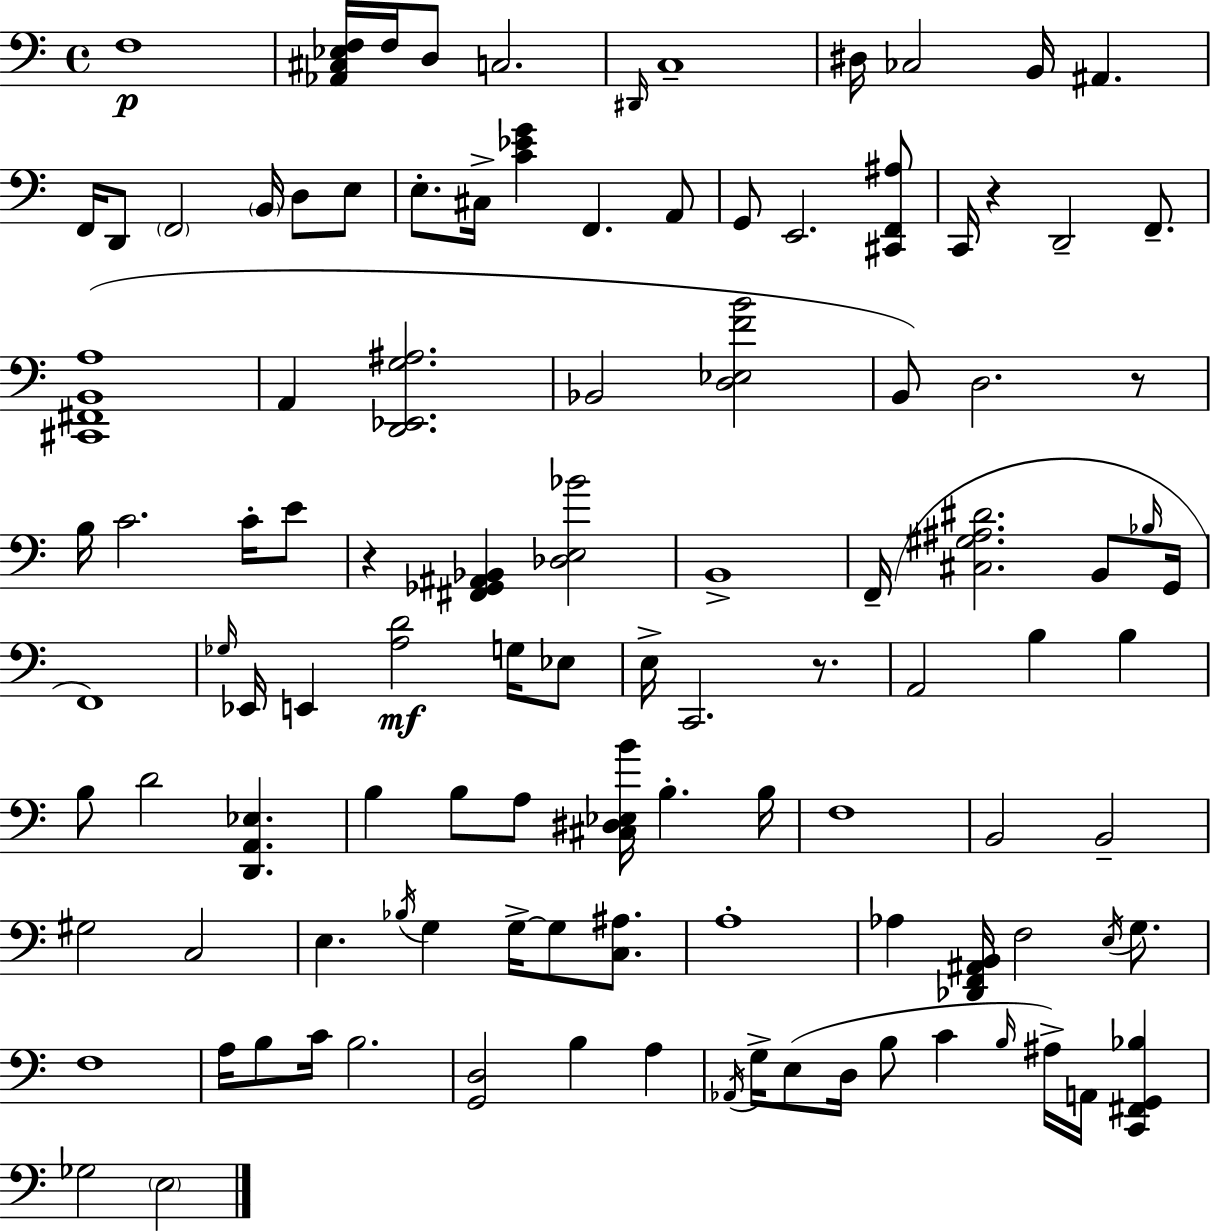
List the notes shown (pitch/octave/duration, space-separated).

F3/w [Ab2,C#3,Eb3,F3]/s F3/s D3/e C3/h. {D#2/s} C3/w D#3/s Cb3/h B2/s A#2/q. F2/s D2/e F2/h B2/s D3/e E3/e E3/e. C#3/s [C4,Eb4,G4]/q F2/q. A2/e G2/e E2/h. [C#2,F2,A#3]/e C2/s R/q D2/h F2/e. [C#2,F#2,B2,A3]/w A2/q [D2,Eb2,G3,A#3]/h. Bb2/h [D3,Eb3,F4,B4]/h B2/e D3/h. R/e B3/s C4/h. C4/s E4/e R/q [F#2,Gb2,A#2,Bb2]/q [Db3,E3,Bb4]/h B2/w F2/s [C#3,G#3,A#3,D#4]/h. B2/e {Bb3/s} G2/s F2/w {Gb3/s} Eb2/s E2/q [A3,D4]/h G3/s Eb3/e E3/s C2/h. R/e. A2/h B3/q B3/q B3/e D4/h [D2,A2,Eb3]/q. B3/q B3/e A3/e [C#3,D#3,Eb3,B4]/s B3/q. B3/s F3/w B2/h B2/h G#3/h C3/h E3/q. {Bb3/s} G3/q G3/s G3/e [C3,A#3]/e. A3/w Ab3/q [Db2,F2,A#2,B2]/s F3/h {E3/s} G3/e. F3/w A3/s B3/e C4/s B3/h. [G2,D3]/h B3/q A3/q {Ab2/s} G3/s E3/e D3/s B3/e C4/q {B3/s} A#3/s A2/s [C2,F#2,G2,Bb3]/q Gb3/h E3/h